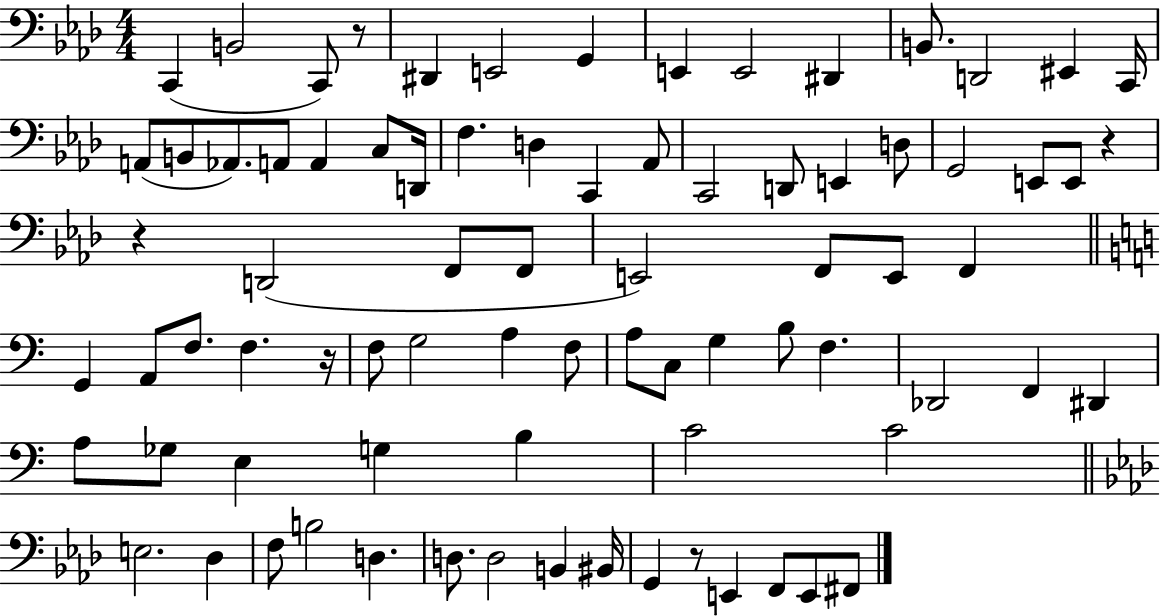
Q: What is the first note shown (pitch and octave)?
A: C2